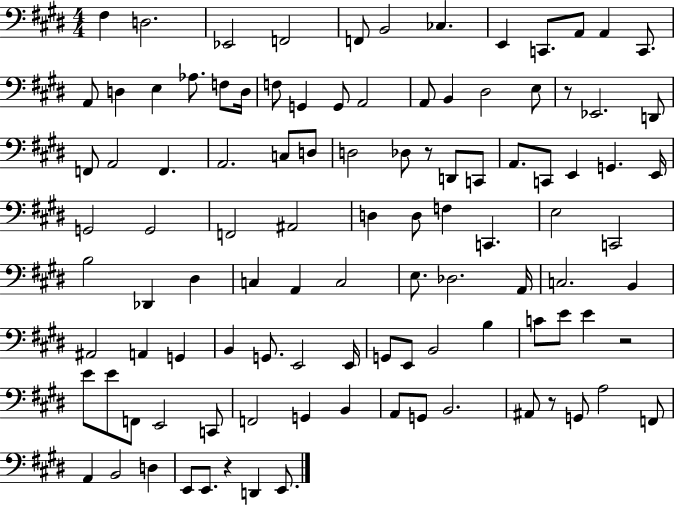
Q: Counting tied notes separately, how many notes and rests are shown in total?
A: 105